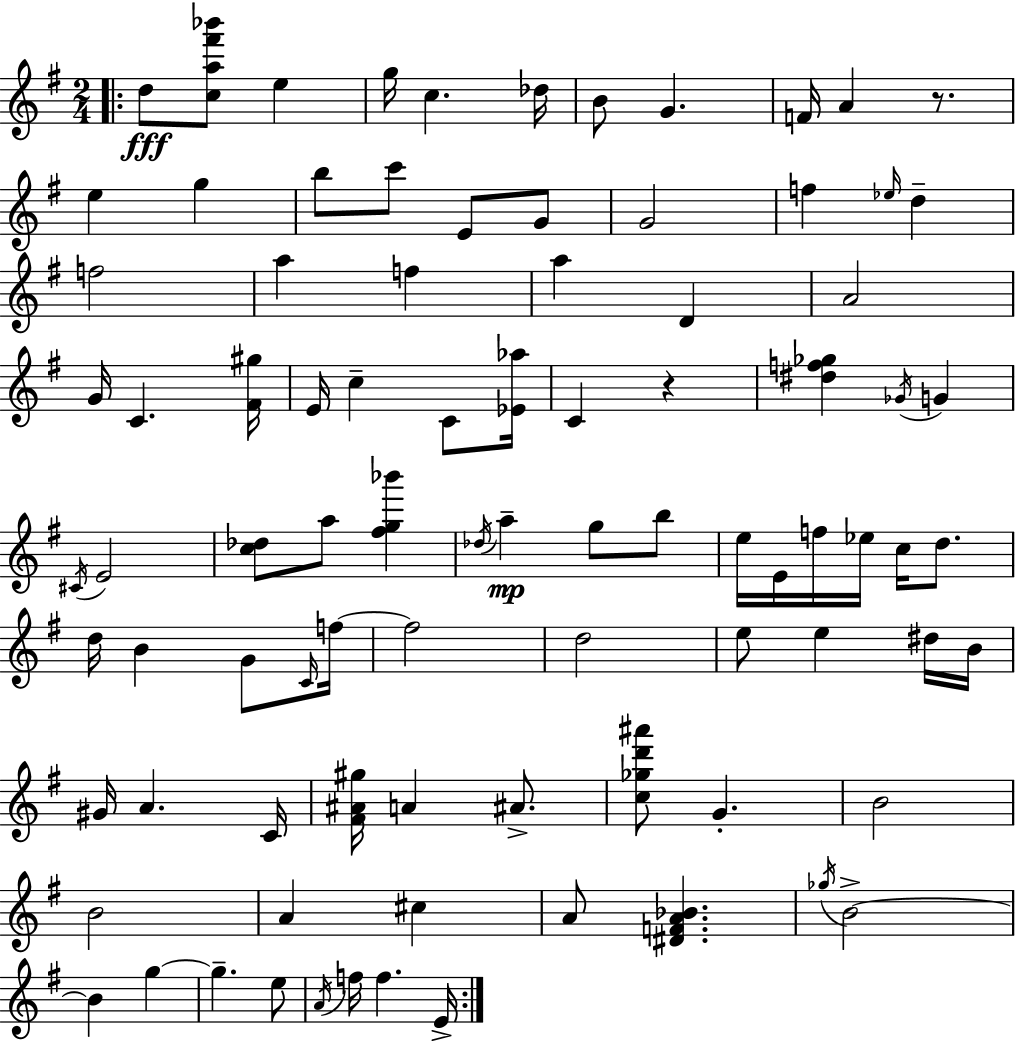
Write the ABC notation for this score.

X:1
T:
M:2/4
L:1/8
K:Em
|: !fff!d [caf'_b'] e2 | g/2 c3 _d/2 | B G3 | =F/2 A2 z3/2 |
e2 g2 | b c' E G | G4 | =f2 {_e/2} !tenuto!d2 |
=f4 | a2 =f2 | a2 D2 | A4 |
G/2 C3 [F^g]/2 | E/2 !tenuto!c2 C [_E_a]/2 | C2 z2 | [^d=f_g]2 {/_G/2} =G2 |
{/^C/2} E4 | [c_d] a [fg_b']2 | {/_d/2} !mp!!tenuto!a2 g b | e/2 E/2 =f/2 _e/2 c/2 d3/2 |
d/2 B2 G {C/2} =f/2- | =f4 | d4 | e e2 ^d/2 B/2 |
^G/2 A3 C/2 | [F^A^g]/2 =A2 !accent!^A3/2 | [c_gd'^a'] .=G3 | B4 |
B4 | A2 ^c2 | A [^D=FA_B]3 | {/_g/2} !accent!B4- |
B2 g2- | !tenuto!g3 e | {/A/2} =f/2 =f3 !accent!E/2 :|